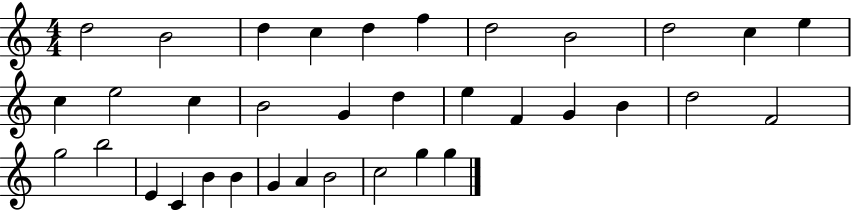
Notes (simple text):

D5/h B4/h D5/q C5/q D5/q F5/q D5/h B4/h D5/h C5/q E5/q C5/q E5/h C5/q B4/h G4/q D5/q E5/q F4/q G4/q B4/q D5/h F4/h G5/h B5/h E4/q C4/q B4/q B4/q G4/q A4/q B4/h C5/h G5/q G5/q